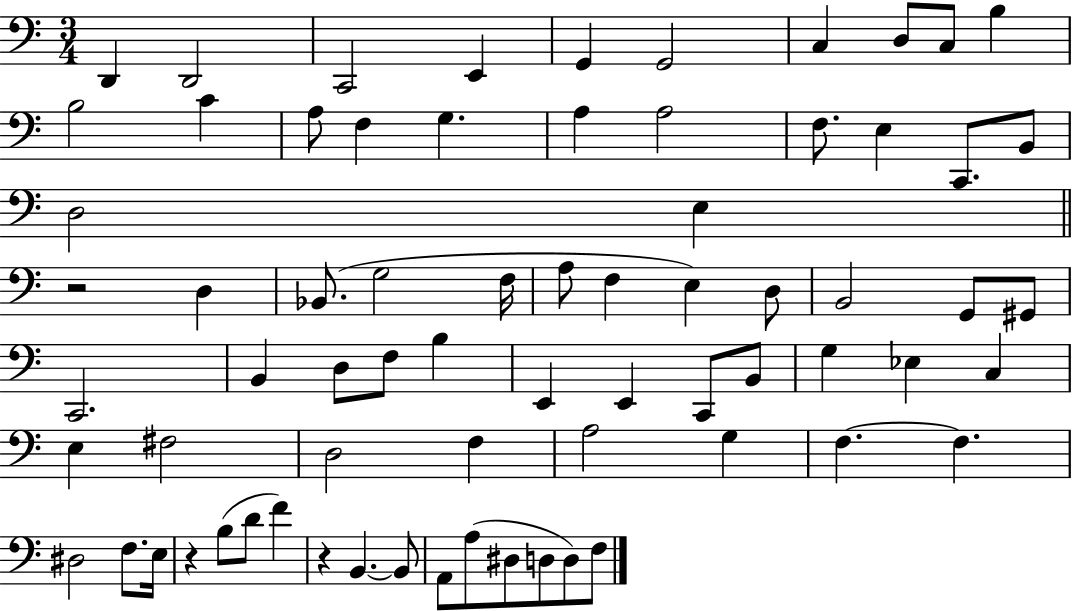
{
  \clef bass
  \numericTimeSignature
  \time 3/4
  \key c \major
  d,4 d,2 | c,2 e,4 | g,4 g,2 | c4 d8 c8 b4 | \break b2 c'4 | a8 f4 g4. | a4 a2 | f8. e4 c,8. b,8 | \break d2 e4 | \bar "||" \break \key c \major r2 d4 | bes,8.( g2 f16 | a8 f4 e4) d8 | b,2 g,8 gis,8 | \break c,2. | b,4 d8 f8 b4 | e,4 e,4 c,8 b,8 | g4 ees4 c4 | \break e4 fis2 | d2 f4 | a2 g4 | f4.~ f4. | \break dis2 f8. e16 | r4 b8( d'8 f'4) | r4 b,4.~ b,8 | a,8 a8( dis8 d8 d8) f8 | \break \bar "|."
}